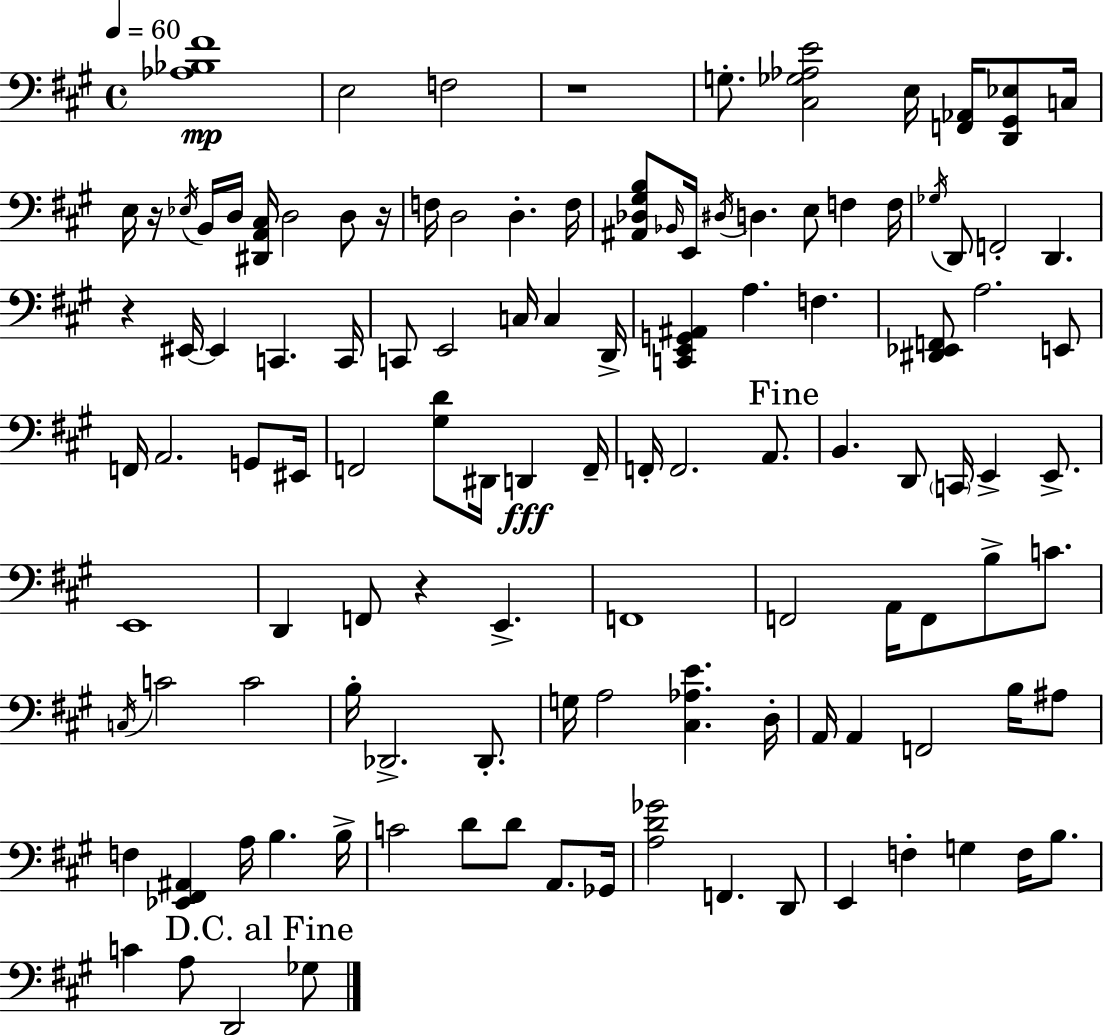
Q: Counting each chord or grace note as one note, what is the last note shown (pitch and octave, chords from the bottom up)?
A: Gb3